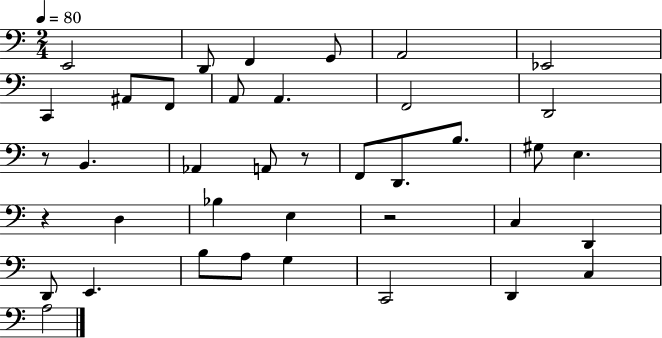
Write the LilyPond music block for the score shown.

{
  \clef bass
  \numericTimeSignature
  \time 2/4
  \key c \major
  \tempo 4 = 80
  e,2 | d,8 f,4 g,8 | a,2 | ees,2 | \break c,4 ais,8 f,8 | a,8 a,4. | f,2 | d,2 | \break r8 b,4. | aes,4 a,8 r8 | f,8 d,8. b8. | gis8 e4. | \break r4 d4 | bes4 e4 | r2 | c4 d,4 | \break d,8 e,4. | b8 a8 g4 | c,2 | d,4 c4 | \break a2 | \bar "|."
}